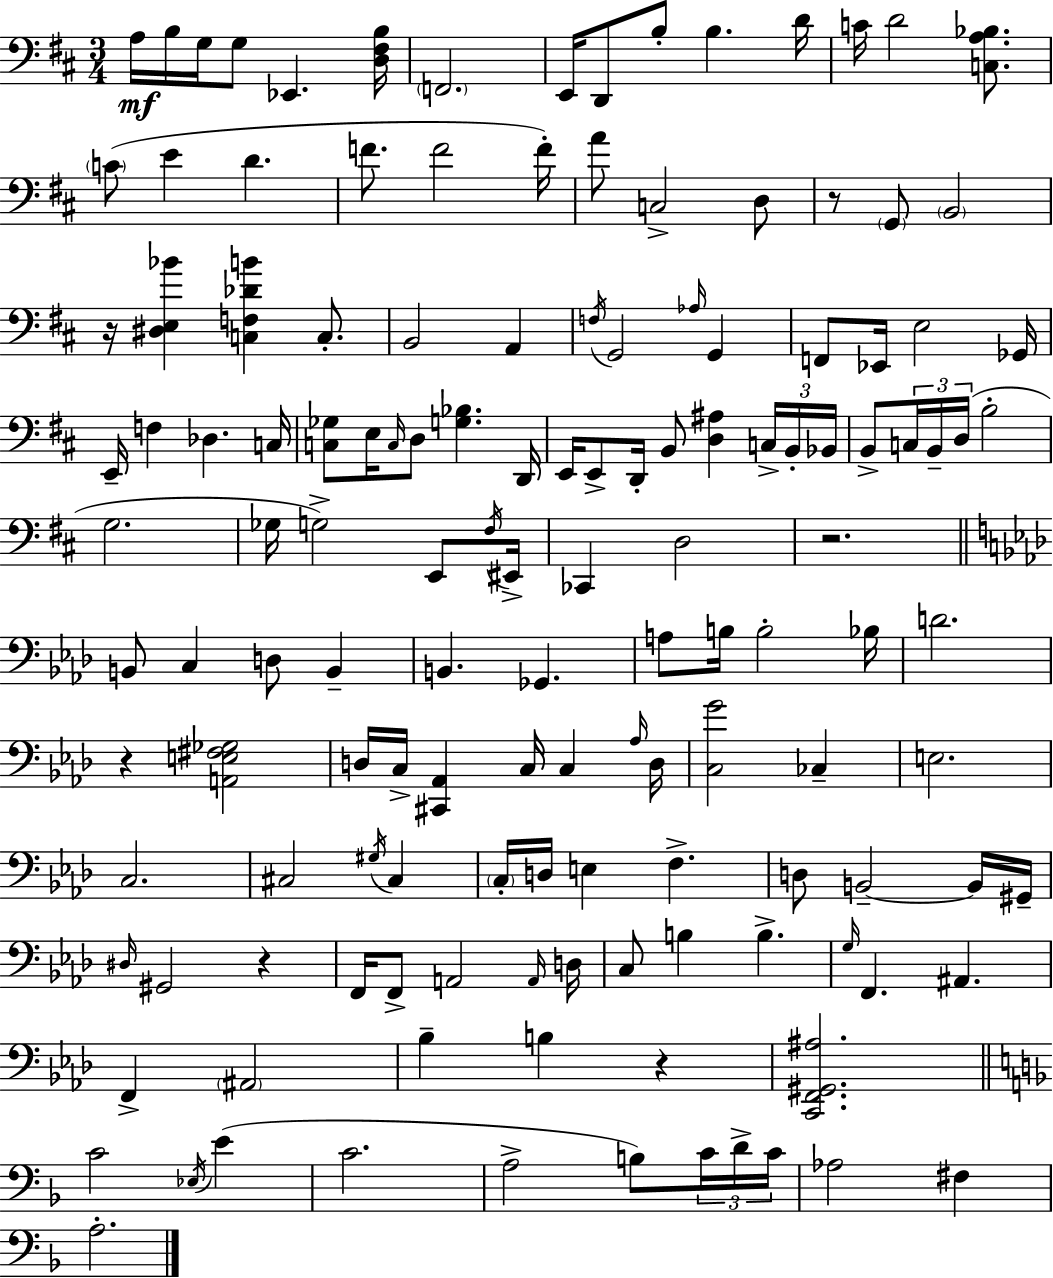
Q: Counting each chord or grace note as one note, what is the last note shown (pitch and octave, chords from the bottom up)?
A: A3